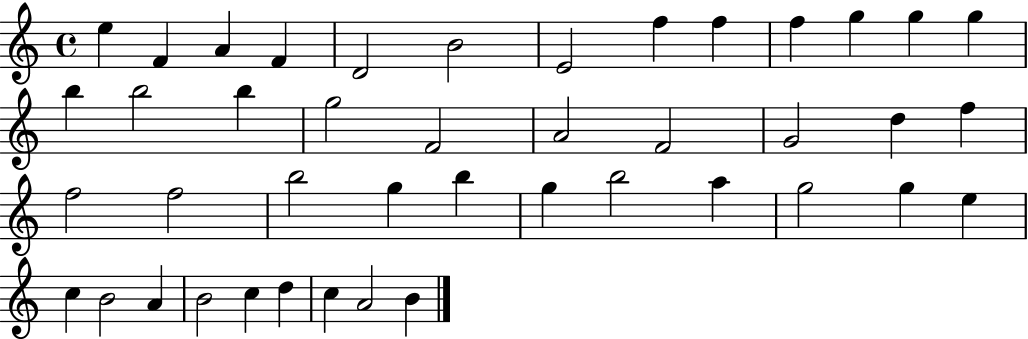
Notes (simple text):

E5/q F4/q A4/q F4/q D4/h B4/h E4/h F5/q F5/q F5/q G5/q G5/q G5/q B5/q B5/h B5/q G5/h F4/h A4/h F4/h G4/h D5/q F5/q F5/h F5/h B5/h G5/q B5/q G5/q B5/h A5/q G5/h G5/q E5/q C5/q B4/h A4/q B4/h C5/q D5/q C5/q A4/h B4/q